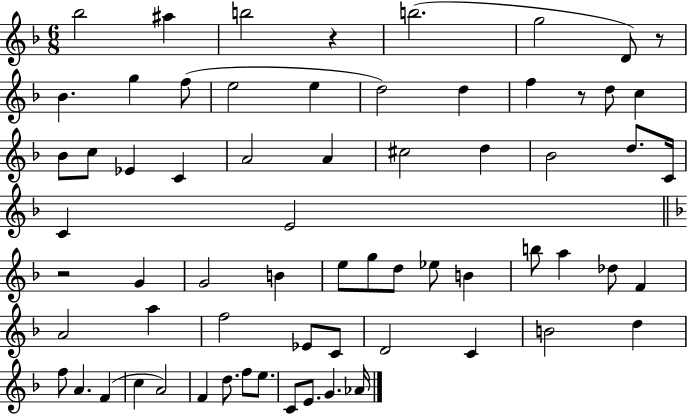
Bb5/h A#5/q B5/h R/q B5/h. G5/h D4/e R/e Bb4/q. G5/q F5/e E5/h E5/q D5/h D5/q F5/q R/e D5/e C5/q Bb4/e C5/e Eb4/q C4/q A4/h A4/q C#5/h D5/q Bb4/h D5/e. C4/s C4/q E4/h R/h G4/q G4/h B4/q E5/e G5/e D5/e Eb5/e B4/q B5/e A5/q Db5/e F4/q A4/h A5/q F5/h Eb4/e C4/e D4/h C4/q B4/h D5/q F5/e A4/q. F4/q C5/q A4/h F4/q D5/e. F5/e E5/e. C4/e E4/e. G4/q. Ab4/s